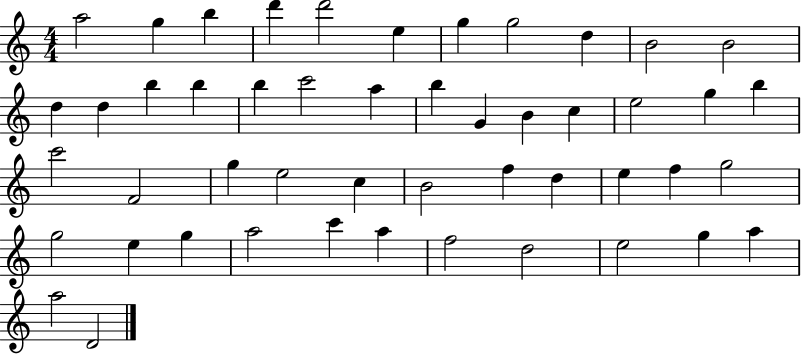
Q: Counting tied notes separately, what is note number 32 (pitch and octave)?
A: F5